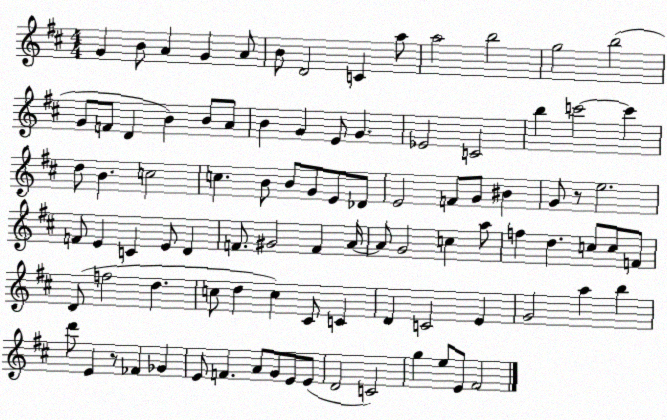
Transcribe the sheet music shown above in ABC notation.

X:1
T:
M:4/4
L:1/8
K:D
G2 B A2 G2 A | B D4 =C2 a | a4 b4 | g4 (b4 |
G =F D2 B2) B A | B2 G2 E G3 | _E4 =C4 | b2 =c'4- =c'2 |
d B3 =c4 | =c3 B B G E _D | E4 =F G ^B2 | G z e6 |
=F E2 =C2 E D2 | =F3/2 ^G4 =F2 A/2- | A G4 =c2 a | =f2 d3 =c =c =F |
(D =f4 d3 | =c d2 =c2) ^C =C2 | D2 =C4 E2 | G4 a2 b2 |
d' E2 z _F2 _G2 | E =F3 A G E (E | D4 =C4) | g2 e E F4 |]